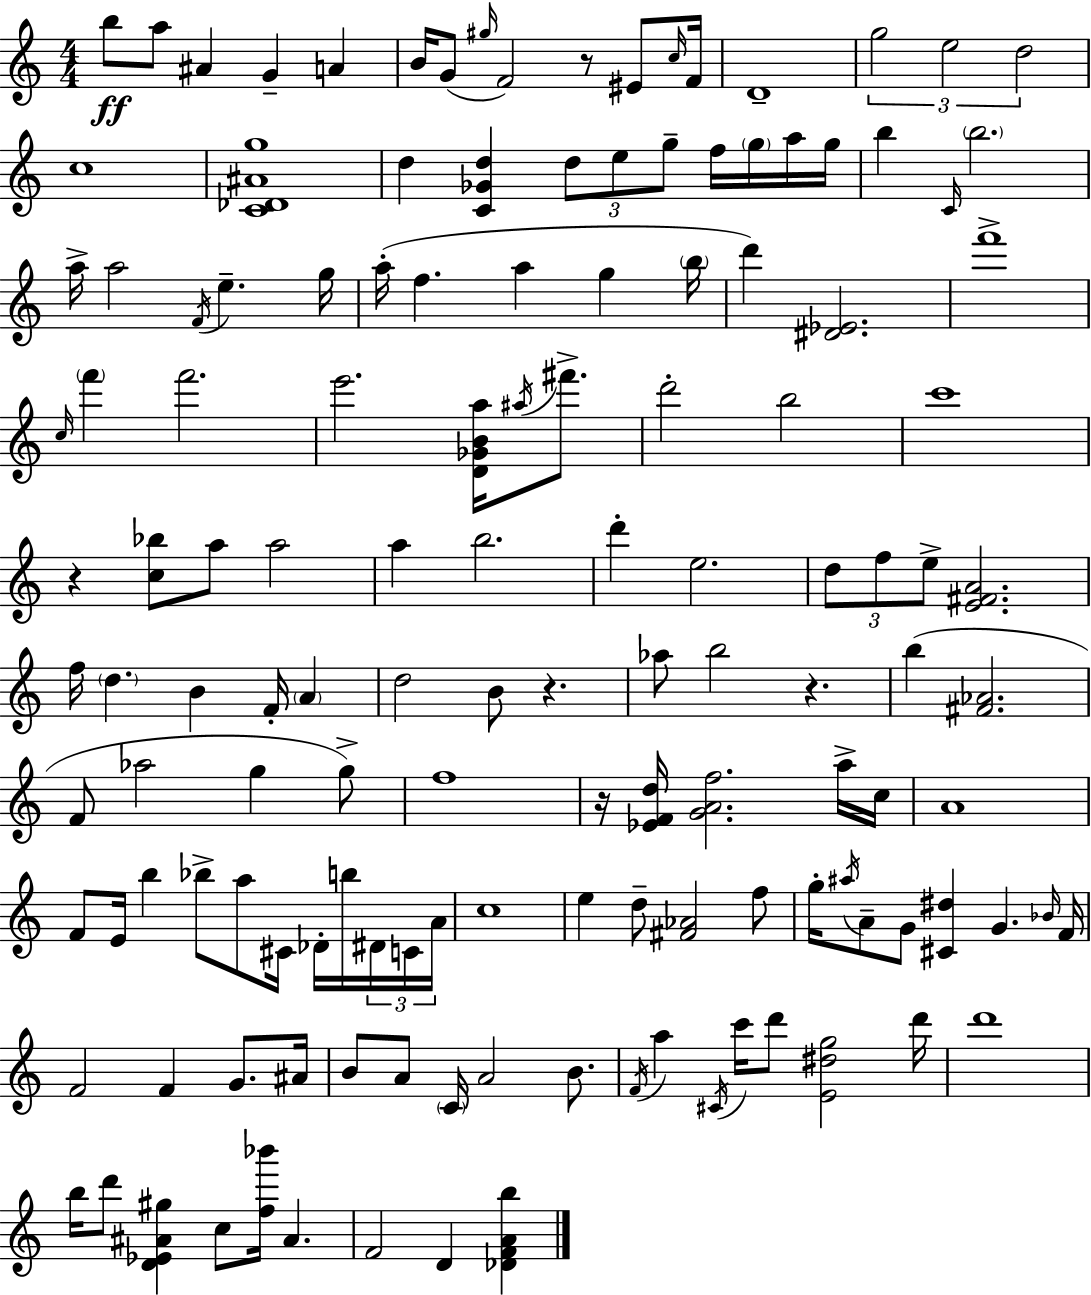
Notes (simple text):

B5/e A5/e A#4/q G4/q A4/q B4/s G4/e {G#5/s} F4/h R/e E#4/e {C5/s} F4/s D4/w 3(G5/h E5/h D5/h) C5/w [C4,Db4,A#4,G5]/w D5/q [C4,Gb4,D5]/q 3(D5/e E5/e G5/e) F5/s G5/s A5/s G5/s B5/q {C4/s} B5/h. A5/s A5/h {F4/s} E5/q. G5/s A5/s F5/q. A5/q G5/q B5/s D6/q [D#4,Eb4]/h. F6/w {C5/s} F6/q F6/h. E6/h. [D4,Gb4,B4,A5]/s {A#5/s} F#6/e. D6/h B5/h C6/w R/q [C5,Bb5]/e A5/e A5/h A5/q B5/h. D6/q E5/h. 3(D5/e F5/e E5/e) [E4,F#4,A4]/h. F5/s D5/q. B4/q F4/s A4/q D5/h B4/e R/q. Ab5/e B5/h R/q. B5/q [F#4,Ab4]/h. F4/e Ab5/h G5/q G5/e F5/w R/s [Eb4,F4,D5]/s [G4,A4,F5]/h. A5/s C5/s A4/w F4/e E4/s B5/q Bb5/e A5/e C#4/s Db4/s B5/s 3(D#4/s C4/s A4/s) C5/w E5/q D5/e [F#4,Ab4]/h F5/e G5/s {A#5/s} A4/e G4/e [C#4,D#5]/q G4/q. {Bb4/s} F4/s F4/h F4/q G4/e. A#4/s B4/e A4/e C4/s A4/h B4/e. {F4/s} A5/q {C#4/s} C6/s D6/e [E4,D#5,G5]/h D6/s D6/w B5/s D6/e [D4,Eb4,A#4,G#5]/q C5/e [F5,Bb6]/s A#4/q. F4/h D4/q [Db4,F4,A4,B5]/q